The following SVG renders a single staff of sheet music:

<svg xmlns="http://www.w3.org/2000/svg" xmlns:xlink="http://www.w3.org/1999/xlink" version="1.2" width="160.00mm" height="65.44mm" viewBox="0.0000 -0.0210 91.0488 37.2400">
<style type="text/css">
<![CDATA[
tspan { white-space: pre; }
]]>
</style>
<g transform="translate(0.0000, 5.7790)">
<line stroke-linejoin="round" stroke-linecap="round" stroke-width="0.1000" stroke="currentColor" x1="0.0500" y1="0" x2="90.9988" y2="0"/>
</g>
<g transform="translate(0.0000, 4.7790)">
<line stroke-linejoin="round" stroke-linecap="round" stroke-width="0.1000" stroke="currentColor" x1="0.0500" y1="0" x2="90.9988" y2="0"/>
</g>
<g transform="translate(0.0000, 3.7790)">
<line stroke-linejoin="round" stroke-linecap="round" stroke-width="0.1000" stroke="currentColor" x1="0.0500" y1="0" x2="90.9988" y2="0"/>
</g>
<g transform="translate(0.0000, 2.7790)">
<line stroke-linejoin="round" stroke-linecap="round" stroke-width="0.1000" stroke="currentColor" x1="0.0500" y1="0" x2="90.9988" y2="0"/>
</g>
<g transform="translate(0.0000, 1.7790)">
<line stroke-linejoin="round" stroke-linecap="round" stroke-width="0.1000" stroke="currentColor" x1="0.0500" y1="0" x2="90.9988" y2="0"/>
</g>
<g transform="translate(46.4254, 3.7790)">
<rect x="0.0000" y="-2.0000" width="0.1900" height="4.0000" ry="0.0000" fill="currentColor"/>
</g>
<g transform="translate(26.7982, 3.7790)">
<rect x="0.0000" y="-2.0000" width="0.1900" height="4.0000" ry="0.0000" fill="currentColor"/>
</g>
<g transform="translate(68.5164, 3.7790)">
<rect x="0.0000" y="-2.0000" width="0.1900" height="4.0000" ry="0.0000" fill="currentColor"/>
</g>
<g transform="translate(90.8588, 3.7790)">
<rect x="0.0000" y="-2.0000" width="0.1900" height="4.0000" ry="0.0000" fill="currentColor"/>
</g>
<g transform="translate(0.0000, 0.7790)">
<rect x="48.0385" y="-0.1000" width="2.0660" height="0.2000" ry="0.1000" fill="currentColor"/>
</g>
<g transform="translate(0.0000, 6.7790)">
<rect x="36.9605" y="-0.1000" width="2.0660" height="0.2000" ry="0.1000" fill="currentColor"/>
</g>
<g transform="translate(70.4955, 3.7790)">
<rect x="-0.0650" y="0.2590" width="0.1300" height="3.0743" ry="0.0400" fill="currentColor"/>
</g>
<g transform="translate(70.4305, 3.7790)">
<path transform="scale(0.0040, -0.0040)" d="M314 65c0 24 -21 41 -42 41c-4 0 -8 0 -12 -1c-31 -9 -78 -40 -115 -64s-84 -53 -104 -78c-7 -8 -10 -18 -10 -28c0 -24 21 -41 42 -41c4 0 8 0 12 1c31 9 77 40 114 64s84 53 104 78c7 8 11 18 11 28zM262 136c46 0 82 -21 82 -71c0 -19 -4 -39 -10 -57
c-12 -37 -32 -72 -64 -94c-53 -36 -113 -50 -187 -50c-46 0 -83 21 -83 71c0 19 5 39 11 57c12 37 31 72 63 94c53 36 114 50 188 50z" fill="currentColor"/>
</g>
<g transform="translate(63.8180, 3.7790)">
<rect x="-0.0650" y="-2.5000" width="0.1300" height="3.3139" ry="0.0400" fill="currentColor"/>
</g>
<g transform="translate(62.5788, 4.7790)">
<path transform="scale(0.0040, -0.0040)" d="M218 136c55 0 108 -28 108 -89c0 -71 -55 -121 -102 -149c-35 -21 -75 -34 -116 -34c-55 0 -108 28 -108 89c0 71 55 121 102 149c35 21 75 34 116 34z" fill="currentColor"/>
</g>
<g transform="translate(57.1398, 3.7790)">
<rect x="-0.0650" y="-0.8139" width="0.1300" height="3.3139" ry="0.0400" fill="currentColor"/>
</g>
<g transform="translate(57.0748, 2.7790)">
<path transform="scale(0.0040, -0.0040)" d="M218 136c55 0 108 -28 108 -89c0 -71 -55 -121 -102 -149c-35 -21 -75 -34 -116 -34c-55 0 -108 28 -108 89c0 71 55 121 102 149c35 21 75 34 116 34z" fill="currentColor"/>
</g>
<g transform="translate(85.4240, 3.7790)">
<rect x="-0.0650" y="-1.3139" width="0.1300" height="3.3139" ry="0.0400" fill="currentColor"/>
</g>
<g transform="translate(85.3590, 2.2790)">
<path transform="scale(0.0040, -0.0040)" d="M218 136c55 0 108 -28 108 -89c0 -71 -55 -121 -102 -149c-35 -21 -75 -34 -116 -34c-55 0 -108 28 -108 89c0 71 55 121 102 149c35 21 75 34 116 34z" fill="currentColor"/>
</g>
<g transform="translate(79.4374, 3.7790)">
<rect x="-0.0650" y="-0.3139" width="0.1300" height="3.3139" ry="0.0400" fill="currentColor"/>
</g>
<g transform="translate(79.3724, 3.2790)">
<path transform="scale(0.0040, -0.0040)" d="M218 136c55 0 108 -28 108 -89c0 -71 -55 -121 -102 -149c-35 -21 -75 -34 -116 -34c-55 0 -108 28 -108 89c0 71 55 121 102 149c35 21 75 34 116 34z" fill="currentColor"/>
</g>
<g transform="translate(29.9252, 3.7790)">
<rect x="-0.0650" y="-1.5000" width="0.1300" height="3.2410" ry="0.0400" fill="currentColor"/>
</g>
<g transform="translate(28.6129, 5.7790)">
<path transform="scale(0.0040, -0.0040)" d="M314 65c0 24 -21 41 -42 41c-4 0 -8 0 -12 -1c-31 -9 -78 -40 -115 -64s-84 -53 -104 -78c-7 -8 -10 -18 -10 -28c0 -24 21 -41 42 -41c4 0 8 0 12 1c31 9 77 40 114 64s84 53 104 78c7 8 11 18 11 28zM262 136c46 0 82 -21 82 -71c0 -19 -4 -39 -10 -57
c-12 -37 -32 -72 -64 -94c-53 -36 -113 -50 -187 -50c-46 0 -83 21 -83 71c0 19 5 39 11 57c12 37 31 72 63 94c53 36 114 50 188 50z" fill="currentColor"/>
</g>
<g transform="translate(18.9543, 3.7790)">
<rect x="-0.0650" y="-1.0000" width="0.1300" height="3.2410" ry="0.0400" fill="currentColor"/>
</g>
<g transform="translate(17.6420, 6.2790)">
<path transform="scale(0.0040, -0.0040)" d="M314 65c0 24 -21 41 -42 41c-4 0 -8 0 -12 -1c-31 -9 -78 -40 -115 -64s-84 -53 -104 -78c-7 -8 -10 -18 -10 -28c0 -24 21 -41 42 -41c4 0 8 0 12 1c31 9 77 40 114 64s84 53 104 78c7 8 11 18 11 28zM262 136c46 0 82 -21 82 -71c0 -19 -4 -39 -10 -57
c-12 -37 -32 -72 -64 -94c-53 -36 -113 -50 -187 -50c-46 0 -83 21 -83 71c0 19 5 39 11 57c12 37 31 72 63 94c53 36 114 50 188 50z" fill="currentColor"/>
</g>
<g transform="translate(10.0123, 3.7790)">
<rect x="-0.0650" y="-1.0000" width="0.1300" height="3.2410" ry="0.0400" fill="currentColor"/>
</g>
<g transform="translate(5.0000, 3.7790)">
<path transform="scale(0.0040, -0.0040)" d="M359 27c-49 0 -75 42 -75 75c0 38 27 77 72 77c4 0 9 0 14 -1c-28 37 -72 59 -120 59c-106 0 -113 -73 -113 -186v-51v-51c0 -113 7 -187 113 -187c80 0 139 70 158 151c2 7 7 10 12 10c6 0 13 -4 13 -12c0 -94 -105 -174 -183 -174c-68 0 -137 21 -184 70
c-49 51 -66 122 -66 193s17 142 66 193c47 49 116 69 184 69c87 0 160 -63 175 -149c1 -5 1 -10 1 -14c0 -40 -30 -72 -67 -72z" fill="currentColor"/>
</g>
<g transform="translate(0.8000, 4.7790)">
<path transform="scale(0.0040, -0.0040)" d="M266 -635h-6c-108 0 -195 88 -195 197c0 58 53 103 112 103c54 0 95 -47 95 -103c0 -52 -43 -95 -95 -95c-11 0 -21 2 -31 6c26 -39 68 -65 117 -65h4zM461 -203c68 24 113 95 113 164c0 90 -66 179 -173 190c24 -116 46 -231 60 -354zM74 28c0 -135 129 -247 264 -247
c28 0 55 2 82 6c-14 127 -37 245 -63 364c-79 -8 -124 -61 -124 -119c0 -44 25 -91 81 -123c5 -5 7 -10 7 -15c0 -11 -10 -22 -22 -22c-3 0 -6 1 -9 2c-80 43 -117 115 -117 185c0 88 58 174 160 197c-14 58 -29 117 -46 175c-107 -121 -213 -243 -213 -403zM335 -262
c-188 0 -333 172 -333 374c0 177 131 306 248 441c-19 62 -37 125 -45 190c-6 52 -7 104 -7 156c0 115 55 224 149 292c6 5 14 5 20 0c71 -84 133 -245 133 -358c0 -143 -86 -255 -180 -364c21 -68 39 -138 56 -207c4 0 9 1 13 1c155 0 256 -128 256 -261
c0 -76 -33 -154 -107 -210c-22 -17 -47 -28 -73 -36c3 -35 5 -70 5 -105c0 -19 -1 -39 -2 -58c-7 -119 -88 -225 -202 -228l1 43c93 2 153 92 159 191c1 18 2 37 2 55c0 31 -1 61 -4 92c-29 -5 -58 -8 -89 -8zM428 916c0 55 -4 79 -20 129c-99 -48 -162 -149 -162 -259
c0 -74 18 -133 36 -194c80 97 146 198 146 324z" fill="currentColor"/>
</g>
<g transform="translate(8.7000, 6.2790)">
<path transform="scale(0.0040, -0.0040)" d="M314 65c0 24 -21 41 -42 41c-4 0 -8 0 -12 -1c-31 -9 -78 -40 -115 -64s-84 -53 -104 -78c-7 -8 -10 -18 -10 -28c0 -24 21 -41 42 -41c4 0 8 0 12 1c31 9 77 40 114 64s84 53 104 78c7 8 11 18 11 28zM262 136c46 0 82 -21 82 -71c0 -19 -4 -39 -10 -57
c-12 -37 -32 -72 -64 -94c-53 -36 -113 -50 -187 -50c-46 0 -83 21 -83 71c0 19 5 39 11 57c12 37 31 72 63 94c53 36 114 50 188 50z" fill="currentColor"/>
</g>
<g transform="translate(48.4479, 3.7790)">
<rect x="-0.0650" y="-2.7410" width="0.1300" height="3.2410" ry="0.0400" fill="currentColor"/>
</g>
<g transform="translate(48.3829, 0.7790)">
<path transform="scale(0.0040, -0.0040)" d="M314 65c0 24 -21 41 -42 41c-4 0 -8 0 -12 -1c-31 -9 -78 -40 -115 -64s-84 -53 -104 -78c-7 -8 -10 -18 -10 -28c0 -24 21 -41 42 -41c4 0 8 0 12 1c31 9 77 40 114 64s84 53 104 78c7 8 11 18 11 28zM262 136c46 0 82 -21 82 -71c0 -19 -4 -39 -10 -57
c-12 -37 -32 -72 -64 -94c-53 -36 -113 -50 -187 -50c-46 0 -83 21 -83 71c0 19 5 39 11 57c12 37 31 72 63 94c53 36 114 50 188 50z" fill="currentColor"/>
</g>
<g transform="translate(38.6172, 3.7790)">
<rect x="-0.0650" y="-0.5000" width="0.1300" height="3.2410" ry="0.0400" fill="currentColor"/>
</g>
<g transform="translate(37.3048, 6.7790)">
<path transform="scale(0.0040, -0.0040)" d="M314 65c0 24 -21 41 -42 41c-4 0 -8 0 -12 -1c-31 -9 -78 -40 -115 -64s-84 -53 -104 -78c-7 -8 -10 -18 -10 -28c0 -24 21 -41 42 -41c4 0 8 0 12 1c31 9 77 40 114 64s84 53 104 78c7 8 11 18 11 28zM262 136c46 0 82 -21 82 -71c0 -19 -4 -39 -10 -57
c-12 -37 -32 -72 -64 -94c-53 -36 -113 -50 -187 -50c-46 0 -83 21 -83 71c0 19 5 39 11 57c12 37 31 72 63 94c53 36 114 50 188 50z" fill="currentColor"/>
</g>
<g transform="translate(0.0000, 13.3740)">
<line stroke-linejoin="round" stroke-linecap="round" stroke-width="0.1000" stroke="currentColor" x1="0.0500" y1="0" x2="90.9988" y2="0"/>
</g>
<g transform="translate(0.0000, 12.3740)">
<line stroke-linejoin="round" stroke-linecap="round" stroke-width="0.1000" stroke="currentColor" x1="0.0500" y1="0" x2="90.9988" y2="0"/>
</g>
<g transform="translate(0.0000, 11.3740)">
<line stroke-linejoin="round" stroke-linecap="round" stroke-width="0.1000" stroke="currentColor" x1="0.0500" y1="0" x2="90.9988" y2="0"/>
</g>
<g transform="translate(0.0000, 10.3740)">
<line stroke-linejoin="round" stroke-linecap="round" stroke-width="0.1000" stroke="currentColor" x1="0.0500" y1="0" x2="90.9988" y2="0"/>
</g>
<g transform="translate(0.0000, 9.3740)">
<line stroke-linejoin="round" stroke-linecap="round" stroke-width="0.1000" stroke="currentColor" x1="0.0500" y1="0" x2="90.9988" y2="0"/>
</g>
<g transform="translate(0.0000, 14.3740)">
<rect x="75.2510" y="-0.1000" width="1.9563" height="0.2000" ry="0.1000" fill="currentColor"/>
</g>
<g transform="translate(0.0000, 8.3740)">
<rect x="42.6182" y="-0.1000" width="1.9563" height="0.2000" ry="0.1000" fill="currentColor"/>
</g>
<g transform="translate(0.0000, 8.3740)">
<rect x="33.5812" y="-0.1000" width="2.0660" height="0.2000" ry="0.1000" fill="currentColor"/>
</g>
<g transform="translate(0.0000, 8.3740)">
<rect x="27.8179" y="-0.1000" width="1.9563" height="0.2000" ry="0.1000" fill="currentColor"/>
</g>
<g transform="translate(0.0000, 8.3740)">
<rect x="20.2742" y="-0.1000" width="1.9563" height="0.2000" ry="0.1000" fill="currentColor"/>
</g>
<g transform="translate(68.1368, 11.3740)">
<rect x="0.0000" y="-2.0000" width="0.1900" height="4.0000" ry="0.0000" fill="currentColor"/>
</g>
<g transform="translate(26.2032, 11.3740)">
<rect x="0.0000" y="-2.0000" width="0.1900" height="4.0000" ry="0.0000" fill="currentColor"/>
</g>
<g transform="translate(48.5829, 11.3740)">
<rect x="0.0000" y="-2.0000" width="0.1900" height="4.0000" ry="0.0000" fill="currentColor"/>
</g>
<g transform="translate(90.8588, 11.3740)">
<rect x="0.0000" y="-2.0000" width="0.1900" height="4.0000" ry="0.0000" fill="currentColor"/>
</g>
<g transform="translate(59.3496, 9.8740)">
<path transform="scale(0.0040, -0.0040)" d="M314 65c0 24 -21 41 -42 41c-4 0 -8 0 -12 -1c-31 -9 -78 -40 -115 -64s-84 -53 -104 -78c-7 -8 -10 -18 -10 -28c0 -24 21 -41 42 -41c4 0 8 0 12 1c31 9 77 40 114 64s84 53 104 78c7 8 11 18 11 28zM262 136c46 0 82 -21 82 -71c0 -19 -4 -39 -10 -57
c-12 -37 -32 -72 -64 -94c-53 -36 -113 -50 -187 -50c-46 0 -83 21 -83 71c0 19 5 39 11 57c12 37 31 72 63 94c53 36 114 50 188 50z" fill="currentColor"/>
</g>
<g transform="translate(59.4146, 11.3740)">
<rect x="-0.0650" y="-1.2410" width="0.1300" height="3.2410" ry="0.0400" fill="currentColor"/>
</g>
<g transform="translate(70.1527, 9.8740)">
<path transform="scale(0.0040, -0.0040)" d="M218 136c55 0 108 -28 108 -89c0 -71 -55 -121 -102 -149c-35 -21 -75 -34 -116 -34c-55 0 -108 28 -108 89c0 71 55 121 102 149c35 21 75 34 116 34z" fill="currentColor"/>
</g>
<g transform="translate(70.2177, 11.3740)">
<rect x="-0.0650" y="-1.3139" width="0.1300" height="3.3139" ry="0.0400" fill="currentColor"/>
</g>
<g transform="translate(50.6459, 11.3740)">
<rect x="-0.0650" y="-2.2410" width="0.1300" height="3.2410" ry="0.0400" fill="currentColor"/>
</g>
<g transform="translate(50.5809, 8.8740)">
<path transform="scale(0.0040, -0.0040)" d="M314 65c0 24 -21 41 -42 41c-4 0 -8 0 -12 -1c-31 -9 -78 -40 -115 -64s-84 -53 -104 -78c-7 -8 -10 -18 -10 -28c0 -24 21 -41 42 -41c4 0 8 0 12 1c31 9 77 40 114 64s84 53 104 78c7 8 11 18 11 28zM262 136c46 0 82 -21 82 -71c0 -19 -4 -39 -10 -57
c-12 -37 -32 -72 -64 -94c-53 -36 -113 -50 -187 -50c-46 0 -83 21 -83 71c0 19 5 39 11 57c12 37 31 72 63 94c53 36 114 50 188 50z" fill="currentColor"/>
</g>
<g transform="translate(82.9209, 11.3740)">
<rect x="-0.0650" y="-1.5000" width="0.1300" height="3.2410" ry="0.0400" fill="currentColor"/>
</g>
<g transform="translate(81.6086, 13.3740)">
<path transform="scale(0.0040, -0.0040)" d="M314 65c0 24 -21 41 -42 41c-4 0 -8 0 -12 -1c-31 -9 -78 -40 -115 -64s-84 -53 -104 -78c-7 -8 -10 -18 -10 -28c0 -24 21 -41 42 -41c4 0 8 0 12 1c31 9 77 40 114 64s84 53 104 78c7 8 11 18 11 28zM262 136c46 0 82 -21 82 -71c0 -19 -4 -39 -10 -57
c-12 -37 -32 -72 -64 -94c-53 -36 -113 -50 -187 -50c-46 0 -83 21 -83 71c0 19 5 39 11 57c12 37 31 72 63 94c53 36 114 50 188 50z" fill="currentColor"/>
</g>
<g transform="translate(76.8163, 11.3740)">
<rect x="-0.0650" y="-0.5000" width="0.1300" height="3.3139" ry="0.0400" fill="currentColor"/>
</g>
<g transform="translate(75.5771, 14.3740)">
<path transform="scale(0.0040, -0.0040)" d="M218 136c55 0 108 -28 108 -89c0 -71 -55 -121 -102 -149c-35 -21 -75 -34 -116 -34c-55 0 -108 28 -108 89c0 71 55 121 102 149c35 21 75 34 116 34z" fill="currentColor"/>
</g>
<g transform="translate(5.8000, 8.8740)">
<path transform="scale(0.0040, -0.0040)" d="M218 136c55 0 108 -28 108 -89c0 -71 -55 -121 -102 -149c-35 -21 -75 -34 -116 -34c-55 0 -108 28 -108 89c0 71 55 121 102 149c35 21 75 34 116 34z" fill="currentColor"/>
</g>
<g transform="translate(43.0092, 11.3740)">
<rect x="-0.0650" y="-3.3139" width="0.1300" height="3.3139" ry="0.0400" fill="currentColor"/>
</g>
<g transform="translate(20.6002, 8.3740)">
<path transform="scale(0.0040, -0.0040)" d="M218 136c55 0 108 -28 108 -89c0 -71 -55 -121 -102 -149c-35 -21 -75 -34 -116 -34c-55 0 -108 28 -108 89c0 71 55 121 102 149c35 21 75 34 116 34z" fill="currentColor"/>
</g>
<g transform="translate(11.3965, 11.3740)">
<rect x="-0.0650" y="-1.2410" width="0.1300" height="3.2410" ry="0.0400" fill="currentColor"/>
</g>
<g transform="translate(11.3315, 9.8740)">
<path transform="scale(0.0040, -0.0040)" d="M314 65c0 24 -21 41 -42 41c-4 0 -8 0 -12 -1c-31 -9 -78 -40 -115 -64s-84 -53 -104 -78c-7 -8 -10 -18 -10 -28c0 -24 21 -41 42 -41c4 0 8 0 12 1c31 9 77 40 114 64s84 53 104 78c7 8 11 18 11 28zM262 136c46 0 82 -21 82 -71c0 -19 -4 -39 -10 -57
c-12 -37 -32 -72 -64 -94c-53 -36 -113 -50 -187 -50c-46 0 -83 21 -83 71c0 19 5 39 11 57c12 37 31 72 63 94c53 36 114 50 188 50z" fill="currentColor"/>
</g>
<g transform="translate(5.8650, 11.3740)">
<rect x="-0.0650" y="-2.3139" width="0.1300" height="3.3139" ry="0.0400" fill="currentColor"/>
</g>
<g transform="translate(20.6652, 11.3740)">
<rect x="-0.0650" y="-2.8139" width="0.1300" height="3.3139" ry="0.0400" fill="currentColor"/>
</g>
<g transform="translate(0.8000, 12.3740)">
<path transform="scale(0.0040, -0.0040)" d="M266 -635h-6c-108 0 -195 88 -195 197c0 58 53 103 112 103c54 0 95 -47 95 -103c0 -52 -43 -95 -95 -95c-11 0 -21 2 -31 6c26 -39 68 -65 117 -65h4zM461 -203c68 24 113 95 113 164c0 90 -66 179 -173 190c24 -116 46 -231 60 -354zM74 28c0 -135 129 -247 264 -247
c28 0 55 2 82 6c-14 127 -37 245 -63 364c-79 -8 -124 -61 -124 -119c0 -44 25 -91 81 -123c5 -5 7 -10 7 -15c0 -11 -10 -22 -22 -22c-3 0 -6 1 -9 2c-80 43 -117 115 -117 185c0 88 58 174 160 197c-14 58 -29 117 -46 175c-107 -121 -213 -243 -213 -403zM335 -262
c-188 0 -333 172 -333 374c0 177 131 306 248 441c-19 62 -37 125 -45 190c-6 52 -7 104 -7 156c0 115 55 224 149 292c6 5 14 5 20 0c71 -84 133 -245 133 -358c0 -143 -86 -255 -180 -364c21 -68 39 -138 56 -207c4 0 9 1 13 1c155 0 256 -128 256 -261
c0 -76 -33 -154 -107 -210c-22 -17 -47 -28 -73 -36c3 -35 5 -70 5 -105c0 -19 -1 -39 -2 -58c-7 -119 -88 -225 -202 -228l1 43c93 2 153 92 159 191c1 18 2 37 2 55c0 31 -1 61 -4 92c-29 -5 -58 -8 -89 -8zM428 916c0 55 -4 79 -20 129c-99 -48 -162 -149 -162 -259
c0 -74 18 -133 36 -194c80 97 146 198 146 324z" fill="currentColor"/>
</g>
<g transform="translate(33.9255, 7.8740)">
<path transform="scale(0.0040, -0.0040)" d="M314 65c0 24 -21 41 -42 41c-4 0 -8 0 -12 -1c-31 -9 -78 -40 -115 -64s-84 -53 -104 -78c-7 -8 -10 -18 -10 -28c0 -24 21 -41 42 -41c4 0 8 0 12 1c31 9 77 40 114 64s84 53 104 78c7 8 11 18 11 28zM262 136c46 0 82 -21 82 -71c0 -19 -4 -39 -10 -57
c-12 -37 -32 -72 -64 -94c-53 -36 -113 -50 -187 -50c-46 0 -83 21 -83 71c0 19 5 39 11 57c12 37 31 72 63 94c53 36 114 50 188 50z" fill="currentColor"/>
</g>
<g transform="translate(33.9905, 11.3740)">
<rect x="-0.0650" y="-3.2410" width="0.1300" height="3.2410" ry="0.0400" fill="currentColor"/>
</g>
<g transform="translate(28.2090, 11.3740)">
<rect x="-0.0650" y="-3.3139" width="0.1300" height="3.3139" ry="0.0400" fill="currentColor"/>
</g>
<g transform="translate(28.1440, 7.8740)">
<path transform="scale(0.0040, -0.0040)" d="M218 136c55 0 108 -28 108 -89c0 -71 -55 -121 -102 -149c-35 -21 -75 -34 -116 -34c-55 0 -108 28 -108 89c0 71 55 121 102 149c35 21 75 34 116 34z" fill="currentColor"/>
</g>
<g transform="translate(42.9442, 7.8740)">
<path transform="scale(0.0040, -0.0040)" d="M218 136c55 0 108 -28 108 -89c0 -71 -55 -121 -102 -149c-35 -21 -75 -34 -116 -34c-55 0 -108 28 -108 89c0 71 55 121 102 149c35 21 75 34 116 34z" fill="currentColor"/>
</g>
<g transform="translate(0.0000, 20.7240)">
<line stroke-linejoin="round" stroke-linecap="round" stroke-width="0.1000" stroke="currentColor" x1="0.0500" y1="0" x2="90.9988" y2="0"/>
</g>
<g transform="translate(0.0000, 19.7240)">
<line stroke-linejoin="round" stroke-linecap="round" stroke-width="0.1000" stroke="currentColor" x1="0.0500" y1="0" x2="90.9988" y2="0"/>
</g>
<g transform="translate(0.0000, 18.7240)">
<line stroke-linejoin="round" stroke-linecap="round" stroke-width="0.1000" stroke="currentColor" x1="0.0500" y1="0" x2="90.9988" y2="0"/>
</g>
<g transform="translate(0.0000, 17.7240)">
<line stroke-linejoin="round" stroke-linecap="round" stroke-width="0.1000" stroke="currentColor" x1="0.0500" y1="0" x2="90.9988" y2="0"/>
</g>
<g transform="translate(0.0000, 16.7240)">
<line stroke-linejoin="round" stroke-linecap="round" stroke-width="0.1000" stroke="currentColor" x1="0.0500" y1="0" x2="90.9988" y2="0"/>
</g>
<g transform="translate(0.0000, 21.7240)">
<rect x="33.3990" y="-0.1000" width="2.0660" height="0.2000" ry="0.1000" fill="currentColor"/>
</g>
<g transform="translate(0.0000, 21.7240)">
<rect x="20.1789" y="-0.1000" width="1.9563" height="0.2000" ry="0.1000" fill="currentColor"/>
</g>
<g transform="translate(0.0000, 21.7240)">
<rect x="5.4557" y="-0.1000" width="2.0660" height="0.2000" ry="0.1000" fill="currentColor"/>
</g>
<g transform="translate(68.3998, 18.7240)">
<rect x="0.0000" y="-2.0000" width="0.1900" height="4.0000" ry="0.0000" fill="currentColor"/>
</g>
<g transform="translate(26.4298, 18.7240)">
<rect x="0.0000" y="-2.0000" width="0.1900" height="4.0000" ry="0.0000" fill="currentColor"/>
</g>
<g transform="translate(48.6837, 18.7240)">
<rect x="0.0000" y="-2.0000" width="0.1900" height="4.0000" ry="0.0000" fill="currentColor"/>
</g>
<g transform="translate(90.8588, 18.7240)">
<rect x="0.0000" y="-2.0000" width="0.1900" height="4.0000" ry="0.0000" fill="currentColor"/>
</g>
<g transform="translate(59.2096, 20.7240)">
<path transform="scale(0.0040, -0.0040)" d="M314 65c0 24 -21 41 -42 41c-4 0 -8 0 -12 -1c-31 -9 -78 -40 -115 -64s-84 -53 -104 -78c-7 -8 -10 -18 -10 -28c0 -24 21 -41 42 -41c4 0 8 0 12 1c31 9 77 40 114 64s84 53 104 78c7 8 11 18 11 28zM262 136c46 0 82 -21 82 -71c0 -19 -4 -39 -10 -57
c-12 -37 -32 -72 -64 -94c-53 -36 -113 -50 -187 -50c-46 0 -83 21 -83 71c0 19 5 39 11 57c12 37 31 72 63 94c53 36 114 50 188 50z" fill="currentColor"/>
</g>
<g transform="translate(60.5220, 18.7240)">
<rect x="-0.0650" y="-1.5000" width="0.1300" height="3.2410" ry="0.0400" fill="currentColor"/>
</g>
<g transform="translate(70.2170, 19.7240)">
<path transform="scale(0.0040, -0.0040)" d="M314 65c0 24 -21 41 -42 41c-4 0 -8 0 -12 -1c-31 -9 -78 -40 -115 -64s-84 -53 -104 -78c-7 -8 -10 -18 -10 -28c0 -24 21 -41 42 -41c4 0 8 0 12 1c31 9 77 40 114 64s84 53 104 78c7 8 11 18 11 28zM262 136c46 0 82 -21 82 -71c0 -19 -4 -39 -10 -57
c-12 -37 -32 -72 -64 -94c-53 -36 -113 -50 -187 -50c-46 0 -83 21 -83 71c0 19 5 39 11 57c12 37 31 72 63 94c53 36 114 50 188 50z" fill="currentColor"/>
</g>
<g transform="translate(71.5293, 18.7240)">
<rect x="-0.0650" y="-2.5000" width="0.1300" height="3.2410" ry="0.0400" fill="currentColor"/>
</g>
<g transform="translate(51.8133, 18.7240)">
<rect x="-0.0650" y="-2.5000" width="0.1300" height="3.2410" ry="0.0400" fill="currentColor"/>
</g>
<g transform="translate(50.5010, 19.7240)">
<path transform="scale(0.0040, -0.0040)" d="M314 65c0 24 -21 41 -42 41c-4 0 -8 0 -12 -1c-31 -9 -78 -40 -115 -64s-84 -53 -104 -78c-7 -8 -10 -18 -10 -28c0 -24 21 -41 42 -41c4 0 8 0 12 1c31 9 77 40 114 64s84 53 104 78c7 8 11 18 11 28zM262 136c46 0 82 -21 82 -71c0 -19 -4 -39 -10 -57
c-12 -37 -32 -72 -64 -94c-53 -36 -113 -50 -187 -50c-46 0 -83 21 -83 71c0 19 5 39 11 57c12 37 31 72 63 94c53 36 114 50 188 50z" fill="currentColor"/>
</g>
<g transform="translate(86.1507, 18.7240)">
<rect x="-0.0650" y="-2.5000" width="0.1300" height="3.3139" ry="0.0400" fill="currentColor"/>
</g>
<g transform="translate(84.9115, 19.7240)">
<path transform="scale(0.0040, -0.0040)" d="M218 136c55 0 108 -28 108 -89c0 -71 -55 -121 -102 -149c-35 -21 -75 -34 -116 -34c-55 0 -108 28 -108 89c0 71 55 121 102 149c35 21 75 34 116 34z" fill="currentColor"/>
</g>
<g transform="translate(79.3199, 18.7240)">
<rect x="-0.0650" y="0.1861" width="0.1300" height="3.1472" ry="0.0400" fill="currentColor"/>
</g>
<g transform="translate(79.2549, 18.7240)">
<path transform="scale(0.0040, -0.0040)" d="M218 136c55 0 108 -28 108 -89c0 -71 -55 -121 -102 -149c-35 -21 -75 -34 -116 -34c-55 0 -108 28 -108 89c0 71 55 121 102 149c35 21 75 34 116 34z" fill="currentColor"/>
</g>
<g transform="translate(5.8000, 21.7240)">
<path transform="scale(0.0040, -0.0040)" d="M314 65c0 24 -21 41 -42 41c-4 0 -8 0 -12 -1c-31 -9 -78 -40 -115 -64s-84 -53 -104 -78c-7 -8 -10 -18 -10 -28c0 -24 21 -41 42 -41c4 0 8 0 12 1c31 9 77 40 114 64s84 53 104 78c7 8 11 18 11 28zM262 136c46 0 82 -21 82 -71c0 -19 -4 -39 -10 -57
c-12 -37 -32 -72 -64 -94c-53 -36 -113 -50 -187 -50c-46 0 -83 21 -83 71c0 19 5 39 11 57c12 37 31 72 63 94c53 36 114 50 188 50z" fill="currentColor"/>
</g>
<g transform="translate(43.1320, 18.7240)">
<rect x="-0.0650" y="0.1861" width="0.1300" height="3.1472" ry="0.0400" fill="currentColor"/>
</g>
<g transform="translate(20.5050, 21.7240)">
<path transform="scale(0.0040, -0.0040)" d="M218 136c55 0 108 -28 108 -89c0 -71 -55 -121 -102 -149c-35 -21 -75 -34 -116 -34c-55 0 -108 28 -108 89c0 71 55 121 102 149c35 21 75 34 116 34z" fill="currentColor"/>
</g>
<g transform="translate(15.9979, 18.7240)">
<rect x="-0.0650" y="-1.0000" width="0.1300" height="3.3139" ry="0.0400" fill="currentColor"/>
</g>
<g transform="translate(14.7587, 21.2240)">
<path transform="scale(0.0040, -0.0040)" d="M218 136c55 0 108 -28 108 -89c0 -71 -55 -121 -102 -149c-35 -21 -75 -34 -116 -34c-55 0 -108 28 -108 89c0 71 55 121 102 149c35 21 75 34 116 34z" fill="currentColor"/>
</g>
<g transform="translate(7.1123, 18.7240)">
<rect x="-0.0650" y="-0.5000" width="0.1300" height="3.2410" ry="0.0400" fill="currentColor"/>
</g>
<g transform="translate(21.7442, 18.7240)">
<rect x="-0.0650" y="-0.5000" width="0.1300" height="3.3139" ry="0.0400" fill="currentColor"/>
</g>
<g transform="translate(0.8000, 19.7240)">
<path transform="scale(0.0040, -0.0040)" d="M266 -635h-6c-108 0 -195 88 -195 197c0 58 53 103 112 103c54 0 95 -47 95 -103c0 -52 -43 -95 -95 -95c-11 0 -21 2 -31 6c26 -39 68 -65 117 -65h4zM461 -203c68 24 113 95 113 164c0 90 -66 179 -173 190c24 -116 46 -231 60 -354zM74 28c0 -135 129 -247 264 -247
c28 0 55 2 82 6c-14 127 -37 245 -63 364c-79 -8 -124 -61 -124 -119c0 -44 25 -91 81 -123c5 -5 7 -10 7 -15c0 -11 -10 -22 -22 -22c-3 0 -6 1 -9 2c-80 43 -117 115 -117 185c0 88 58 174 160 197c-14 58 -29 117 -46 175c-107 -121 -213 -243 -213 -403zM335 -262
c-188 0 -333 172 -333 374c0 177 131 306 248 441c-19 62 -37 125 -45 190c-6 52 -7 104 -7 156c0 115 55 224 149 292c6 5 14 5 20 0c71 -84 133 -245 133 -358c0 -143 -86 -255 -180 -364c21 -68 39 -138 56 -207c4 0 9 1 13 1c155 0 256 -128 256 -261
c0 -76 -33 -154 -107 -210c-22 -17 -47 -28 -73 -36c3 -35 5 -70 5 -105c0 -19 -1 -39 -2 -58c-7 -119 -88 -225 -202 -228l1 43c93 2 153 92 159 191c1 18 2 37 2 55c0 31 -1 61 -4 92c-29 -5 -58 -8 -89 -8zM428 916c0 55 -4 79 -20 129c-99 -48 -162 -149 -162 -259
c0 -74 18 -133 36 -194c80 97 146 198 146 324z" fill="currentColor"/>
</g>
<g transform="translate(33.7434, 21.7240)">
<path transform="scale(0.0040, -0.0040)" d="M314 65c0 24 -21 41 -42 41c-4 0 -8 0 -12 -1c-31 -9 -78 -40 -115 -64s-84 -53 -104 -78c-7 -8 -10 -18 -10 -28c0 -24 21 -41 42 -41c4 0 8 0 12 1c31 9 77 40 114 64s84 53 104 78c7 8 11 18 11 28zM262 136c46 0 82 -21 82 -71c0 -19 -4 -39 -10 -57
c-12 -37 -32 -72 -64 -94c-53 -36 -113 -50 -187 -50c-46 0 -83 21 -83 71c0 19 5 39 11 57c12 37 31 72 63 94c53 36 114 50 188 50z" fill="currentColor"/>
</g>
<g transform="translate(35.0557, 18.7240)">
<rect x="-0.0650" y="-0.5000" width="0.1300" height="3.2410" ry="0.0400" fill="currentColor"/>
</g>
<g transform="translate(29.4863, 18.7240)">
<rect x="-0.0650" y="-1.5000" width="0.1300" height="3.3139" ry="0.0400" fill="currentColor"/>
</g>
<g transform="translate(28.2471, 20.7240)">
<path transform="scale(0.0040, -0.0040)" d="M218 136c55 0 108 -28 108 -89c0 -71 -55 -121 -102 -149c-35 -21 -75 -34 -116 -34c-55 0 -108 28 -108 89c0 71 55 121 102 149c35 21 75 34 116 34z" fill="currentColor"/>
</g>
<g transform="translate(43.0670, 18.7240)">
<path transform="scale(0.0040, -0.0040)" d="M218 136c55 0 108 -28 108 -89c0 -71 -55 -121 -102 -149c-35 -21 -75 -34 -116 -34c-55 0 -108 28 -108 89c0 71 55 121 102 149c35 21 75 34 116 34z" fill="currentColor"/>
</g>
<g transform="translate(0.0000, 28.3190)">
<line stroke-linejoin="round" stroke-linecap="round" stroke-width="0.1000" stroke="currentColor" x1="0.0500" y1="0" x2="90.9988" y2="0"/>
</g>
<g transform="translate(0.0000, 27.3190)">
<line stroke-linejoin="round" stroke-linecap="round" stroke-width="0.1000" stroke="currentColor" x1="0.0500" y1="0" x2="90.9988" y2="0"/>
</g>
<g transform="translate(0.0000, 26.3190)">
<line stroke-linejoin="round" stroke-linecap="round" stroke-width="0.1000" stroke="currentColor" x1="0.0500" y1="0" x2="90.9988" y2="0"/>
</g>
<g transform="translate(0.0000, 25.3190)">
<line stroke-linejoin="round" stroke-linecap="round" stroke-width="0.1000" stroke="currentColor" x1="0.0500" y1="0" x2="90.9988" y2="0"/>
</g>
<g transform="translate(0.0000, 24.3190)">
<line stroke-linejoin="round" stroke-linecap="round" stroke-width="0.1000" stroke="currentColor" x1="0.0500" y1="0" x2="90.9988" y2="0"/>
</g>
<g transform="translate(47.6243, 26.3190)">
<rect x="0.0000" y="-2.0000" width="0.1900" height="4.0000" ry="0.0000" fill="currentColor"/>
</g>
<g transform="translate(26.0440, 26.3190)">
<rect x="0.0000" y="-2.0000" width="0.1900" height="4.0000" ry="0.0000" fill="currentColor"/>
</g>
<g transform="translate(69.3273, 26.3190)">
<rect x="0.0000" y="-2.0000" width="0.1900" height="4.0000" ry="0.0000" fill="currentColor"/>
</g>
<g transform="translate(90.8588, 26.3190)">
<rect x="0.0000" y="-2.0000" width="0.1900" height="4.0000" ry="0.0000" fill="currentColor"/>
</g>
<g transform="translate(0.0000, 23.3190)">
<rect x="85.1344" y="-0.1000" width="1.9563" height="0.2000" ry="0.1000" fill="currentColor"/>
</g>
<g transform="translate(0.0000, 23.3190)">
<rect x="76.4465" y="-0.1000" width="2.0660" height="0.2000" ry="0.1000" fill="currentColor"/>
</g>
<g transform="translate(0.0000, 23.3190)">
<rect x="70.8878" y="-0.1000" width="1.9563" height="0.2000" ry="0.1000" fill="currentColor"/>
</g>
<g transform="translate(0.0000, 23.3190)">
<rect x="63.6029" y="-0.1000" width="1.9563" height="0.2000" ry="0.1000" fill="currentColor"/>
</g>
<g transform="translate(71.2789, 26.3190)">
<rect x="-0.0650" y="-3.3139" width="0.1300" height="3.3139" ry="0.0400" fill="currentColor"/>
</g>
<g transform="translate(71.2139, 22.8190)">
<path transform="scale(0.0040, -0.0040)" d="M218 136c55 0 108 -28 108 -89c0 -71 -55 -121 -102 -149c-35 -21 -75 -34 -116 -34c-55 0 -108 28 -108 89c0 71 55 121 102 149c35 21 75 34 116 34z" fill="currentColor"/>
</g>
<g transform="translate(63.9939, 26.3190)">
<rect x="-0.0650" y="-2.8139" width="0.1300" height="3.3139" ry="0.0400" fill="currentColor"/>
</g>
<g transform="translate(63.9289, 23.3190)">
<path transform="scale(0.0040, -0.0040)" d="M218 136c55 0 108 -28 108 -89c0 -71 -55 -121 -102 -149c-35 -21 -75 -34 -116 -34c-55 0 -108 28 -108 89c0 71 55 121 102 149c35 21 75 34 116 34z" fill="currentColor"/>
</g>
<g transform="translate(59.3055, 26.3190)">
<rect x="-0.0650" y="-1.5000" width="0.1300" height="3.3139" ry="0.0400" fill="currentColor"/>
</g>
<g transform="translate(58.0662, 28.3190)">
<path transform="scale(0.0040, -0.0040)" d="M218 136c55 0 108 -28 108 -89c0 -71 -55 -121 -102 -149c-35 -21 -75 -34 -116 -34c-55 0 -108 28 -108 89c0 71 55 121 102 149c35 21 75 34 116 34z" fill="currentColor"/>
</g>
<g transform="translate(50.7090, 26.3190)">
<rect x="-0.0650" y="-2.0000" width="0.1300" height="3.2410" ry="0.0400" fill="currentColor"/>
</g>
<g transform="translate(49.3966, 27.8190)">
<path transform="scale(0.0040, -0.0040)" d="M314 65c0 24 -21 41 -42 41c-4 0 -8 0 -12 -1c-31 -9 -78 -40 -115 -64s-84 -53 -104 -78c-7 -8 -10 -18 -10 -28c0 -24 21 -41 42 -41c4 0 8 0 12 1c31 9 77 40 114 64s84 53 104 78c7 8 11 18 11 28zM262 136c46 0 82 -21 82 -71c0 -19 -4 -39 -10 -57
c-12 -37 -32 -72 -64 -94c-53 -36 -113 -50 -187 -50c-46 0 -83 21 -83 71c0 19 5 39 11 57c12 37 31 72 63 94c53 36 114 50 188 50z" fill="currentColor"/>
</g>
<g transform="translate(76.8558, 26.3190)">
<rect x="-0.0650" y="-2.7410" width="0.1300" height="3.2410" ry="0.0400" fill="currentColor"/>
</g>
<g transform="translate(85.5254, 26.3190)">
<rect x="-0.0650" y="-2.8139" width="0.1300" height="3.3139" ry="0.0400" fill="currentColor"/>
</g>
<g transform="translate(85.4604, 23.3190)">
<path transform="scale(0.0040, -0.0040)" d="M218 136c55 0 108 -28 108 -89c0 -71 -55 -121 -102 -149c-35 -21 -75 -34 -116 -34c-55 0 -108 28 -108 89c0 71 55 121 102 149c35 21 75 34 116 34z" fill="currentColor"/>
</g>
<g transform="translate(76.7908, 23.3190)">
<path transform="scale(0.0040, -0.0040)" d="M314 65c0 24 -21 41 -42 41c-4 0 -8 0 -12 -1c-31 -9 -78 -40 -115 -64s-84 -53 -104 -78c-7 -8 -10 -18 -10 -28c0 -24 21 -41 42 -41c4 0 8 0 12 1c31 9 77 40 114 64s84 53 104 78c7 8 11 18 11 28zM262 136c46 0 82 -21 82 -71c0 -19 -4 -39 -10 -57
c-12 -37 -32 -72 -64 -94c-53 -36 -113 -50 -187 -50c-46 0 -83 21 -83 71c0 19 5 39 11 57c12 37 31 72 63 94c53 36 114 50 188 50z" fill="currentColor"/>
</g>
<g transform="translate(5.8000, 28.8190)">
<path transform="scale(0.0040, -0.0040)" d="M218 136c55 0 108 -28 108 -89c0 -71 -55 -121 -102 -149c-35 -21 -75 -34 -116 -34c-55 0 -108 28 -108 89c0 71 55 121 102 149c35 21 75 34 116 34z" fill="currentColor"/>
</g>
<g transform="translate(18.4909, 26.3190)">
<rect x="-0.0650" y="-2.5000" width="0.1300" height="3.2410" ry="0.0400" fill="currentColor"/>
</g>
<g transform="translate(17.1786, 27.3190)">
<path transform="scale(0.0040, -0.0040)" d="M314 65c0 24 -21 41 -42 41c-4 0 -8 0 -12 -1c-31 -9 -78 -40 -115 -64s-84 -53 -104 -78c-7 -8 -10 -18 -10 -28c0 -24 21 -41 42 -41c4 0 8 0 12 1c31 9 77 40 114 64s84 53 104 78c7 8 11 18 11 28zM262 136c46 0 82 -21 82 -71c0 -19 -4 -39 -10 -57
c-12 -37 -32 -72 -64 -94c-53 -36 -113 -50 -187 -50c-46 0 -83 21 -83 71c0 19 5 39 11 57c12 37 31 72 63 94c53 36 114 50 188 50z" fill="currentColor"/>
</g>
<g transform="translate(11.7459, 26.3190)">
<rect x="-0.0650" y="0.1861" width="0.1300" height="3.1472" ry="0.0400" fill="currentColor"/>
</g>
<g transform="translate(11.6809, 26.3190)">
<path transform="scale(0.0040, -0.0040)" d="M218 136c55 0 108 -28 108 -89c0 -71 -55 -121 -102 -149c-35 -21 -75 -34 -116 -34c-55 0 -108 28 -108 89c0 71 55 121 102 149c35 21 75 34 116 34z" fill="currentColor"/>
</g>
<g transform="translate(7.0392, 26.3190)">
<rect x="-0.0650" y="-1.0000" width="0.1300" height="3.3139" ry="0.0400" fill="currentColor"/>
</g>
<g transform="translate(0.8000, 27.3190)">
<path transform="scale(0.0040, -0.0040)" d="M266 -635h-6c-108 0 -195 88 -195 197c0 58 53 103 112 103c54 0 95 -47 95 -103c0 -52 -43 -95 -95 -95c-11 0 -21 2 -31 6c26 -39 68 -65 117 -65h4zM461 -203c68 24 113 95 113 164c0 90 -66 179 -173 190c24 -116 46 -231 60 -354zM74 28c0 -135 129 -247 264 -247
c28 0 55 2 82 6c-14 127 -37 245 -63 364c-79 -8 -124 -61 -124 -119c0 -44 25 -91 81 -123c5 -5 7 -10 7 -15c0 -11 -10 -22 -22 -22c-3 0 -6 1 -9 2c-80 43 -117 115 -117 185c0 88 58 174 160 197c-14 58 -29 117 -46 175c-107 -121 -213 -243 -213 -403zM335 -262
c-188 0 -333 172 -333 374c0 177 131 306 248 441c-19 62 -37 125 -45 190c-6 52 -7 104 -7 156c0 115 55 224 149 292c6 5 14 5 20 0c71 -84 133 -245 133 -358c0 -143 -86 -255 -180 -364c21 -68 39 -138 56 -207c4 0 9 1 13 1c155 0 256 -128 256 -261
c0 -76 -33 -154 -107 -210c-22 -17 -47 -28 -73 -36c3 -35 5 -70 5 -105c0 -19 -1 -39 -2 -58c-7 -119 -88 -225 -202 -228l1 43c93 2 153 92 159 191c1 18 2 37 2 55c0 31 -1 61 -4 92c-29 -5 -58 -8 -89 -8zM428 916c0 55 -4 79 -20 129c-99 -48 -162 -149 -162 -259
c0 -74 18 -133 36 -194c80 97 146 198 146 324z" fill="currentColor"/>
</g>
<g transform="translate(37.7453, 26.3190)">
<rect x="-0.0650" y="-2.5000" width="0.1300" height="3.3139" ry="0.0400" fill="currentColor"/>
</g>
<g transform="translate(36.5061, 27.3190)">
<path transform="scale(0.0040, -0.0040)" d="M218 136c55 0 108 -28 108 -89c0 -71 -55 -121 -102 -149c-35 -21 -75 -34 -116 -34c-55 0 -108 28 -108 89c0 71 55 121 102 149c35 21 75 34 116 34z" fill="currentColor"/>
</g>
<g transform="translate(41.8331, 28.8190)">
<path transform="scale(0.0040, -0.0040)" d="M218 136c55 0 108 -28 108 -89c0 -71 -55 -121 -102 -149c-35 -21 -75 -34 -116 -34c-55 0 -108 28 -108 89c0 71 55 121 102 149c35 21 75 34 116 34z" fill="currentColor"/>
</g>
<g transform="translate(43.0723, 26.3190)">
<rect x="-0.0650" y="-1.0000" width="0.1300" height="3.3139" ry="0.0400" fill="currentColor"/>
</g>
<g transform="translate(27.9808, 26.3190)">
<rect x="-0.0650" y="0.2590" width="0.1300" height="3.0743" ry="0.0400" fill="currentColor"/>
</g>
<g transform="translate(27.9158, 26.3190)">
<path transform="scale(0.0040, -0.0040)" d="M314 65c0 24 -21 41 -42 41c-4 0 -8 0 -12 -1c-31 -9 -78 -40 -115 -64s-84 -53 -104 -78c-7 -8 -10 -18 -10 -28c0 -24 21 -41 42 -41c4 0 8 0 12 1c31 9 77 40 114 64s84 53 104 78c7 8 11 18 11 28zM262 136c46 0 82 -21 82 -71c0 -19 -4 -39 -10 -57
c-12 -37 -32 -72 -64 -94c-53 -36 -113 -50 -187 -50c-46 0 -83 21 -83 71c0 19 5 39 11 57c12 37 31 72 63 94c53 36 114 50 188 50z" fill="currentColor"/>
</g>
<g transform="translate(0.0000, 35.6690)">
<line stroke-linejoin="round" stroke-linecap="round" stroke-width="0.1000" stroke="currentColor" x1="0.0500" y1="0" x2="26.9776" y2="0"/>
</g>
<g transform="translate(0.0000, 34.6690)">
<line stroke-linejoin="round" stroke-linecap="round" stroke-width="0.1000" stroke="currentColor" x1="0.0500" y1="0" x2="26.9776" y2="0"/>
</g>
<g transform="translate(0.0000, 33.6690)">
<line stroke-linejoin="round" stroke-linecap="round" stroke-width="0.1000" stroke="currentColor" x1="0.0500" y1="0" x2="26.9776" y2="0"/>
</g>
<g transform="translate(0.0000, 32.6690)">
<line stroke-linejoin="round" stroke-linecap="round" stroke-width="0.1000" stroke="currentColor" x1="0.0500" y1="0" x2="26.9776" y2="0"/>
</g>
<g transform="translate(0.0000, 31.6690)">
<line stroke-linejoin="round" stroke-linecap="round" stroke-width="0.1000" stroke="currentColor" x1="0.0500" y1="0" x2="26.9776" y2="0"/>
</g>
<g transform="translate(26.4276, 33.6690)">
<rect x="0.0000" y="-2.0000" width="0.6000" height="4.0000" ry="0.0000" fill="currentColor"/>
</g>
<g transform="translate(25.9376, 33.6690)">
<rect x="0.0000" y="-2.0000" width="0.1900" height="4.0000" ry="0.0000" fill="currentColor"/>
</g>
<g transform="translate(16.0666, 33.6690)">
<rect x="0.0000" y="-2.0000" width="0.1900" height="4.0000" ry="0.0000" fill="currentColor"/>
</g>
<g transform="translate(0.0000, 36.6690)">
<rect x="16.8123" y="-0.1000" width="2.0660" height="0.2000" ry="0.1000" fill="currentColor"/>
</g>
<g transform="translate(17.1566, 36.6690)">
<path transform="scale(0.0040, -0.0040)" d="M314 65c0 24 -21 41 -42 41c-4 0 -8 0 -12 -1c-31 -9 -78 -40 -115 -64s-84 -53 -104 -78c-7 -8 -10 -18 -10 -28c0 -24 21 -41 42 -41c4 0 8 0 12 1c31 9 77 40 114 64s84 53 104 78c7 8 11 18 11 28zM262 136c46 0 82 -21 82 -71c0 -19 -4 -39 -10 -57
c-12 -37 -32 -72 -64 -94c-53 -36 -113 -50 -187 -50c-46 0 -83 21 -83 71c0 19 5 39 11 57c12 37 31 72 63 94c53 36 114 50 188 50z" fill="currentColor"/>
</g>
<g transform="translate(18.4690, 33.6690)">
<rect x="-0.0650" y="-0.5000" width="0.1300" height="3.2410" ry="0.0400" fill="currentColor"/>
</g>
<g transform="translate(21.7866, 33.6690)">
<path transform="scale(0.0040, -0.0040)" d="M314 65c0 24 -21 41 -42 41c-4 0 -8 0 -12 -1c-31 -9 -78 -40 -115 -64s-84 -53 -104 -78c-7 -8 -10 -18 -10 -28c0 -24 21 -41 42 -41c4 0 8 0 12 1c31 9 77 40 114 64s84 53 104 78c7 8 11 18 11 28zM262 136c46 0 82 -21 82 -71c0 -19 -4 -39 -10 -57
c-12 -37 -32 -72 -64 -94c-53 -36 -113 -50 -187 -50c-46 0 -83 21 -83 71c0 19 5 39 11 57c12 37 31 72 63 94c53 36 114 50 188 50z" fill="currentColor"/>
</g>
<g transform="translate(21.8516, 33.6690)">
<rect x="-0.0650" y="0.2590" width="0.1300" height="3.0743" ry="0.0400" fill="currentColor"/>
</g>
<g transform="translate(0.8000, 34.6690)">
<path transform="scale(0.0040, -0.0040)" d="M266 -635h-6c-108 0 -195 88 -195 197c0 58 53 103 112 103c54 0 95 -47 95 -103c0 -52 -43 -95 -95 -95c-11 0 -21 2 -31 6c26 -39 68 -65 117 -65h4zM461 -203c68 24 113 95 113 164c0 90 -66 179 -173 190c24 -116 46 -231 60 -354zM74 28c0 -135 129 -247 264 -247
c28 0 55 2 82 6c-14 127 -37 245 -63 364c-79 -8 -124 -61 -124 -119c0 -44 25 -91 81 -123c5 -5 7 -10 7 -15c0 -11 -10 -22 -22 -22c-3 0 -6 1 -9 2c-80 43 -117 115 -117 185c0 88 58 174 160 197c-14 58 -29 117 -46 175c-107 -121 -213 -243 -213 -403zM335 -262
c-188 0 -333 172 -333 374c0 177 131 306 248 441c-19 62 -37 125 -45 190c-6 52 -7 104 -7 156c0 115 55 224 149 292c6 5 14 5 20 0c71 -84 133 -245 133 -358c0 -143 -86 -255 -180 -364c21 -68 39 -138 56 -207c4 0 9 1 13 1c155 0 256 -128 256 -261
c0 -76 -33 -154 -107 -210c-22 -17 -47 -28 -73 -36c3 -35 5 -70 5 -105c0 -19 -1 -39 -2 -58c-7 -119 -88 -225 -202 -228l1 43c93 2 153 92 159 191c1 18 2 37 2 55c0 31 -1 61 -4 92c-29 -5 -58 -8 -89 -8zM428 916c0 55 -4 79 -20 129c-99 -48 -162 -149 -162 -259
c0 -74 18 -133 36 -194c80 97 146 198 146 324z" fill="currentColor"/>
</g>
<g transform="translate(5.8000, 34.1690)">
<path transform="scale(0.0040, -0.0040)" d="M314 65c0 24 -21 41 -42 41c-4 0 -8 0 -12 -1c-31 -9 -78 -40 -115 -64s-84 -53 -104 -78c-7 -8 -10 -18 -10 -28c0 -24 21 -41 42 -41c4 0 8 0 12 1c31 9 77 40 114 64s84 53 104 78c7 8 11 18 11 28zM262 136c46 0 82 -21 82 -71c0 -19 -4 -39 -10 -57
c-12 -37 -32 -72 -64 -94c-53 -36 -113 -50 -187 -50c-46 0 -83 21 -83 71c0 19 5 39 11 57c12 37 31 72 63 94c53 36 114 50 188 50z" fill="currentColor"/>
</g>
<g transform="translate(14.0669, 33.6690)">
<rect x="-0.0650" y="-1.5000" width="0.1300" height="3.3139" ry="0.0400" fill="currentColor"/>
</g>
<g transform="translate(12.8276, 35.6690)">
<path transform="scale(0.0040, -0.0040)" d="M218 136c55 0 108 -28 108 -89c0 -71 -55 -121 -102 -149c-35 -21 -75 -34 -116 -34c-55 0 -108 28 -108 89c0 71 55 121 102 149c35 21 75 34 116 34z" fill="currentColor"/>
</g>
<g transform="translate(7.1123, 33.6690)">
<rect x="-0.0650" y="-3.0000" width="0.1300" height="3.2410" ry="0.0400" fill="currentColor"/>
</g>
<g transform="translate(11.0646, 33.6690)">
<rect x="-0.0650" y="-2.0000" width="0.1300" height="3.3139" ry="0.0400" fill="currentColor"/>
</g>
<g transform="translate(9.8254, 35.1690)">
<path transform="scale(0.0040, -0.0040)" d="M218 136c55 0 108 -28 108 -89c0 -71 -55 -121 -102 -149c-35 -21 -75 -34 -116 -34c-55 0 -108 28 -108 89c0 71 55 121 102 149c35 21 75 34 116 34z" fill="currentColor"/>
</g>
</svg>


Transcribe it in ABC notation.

X:1
T:
M:C
L:1/8
K:C
D4 D4 | E4 C4 | a4 d2 G2 | B4 c2 e2 |
g2 e4 a2 | b2 b4 b2 | g4 e4 | e2 C2 E4 |
C4 D2 C2 | E2 C4 B2 | G4 E4 | G4 B2 G2 |
D2 B2 G4 | B4 G2 D2 | F4 E2 a2 | b2 a4 a2 |
A4 F2 E2 | C4 B4 |]